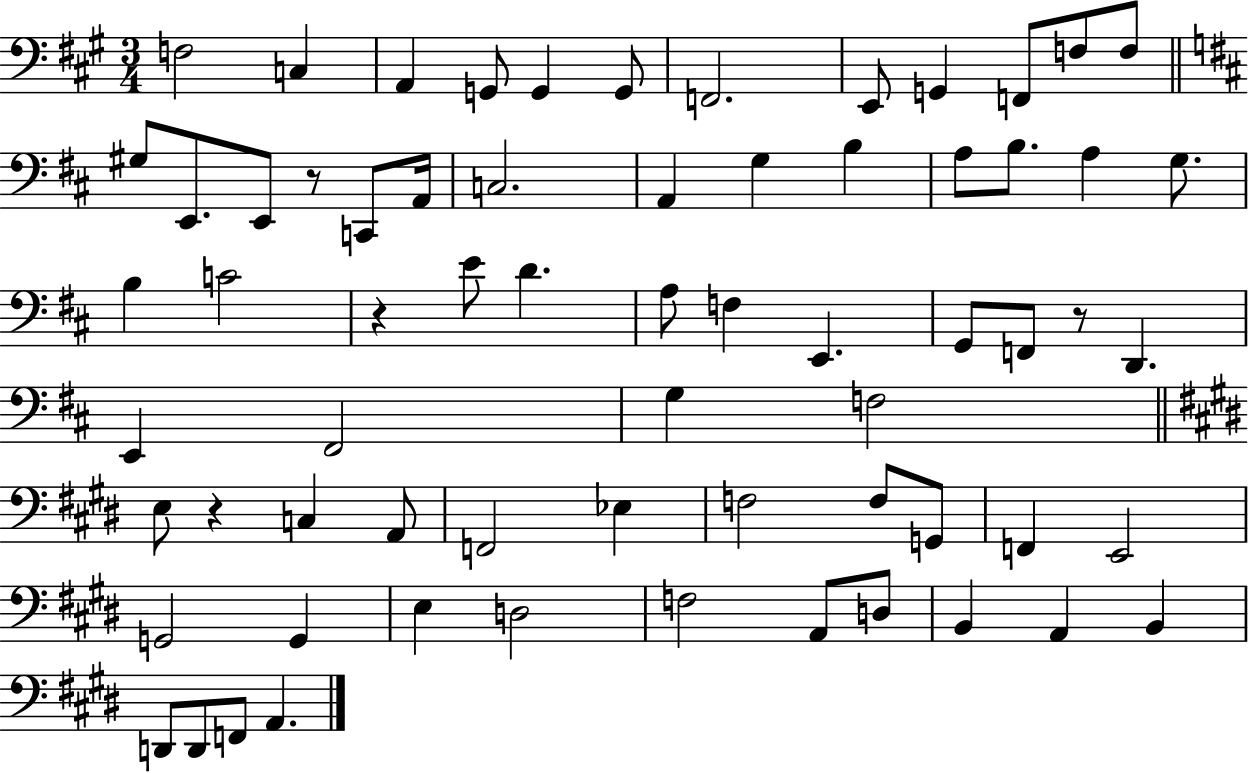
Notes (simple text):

F3/h C3/q A2/q G2/e G2/q G2/e F2/h. E2/e G2/q F2/e F3/e F3/e G#3/e E2/e. E2/e R/e C2/e A2/s C3/h. A2/q G3/q B3/q A3/e B3/e. A3/q G3/e. B3/q C4/h R/q E4/e D4/q. A3/e F3/q E2/q. G2/e F2/e R/e D2/q. E2/q F#2/h G3/q F3/h E3/e R/q C3/q A2/e F2/h Eb3/q F3/h F3/e G2/e F2/q E2/h G2/h G2/q E3/q D3/h F3/h A2/e D3/e B2/q A2/q B2/q D2/e D2/e F2/e A2/q.